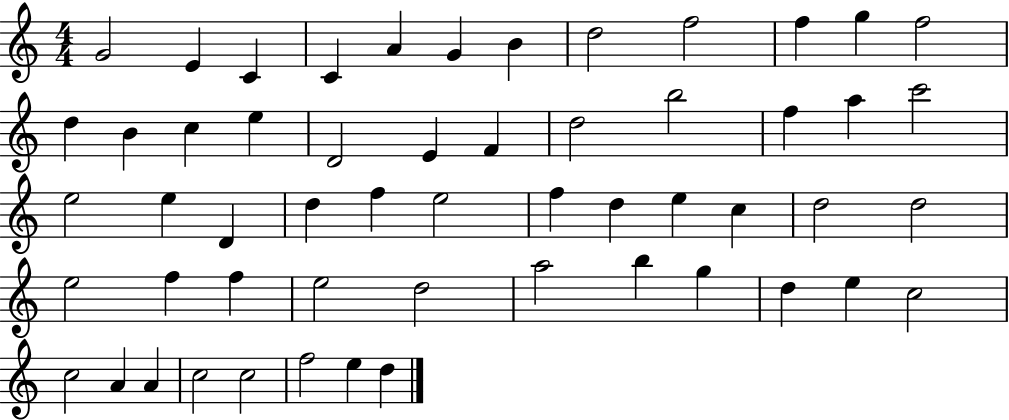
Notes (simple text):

G4/h E4/q C4/q C4/q A4/q G4/q B4/q D5/h F5/h F5/q G5/q F5/h D5/q B4/q C5/q E5/q D4/h E4/q F4/q D5/h B5/h F5/q A5/q C6/h E5/h E5/q D4/q D5/q F5/q E5/h F5/q D5/q E5/q C5/q D5/h D5/h E5/h F5/q F5/q E5/h D5/h A5/h B5/q G5/q D5/q E5/q C5/h C5/h A4/q A4/q C5/h C5/h F5/h E5/q D5/q